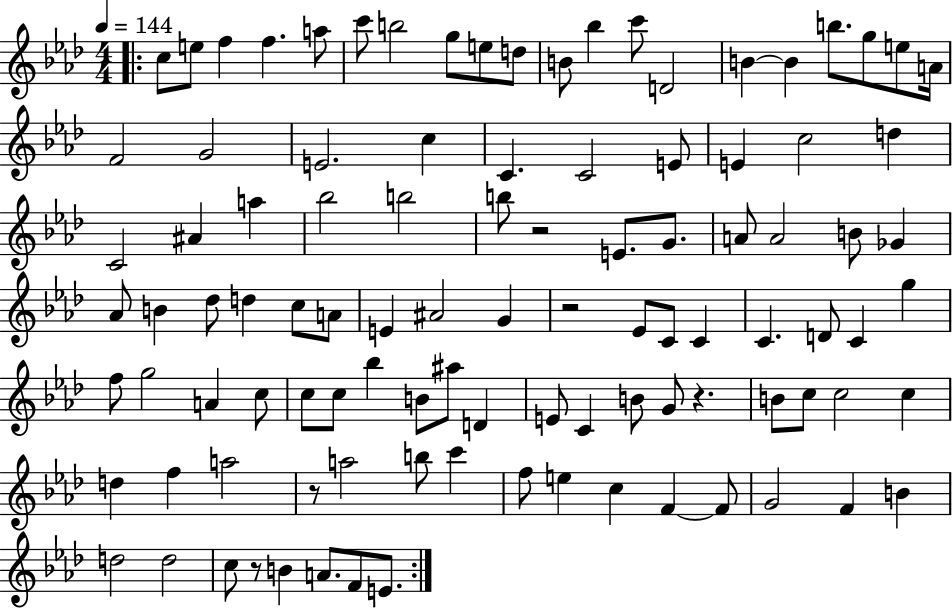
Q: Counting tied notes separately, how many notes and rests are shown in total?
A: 102